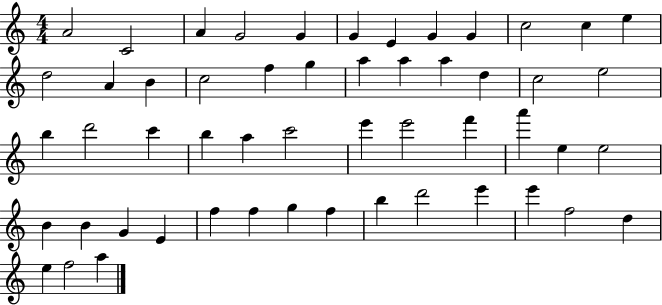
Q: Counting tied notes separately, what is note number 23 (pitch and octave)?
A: C5